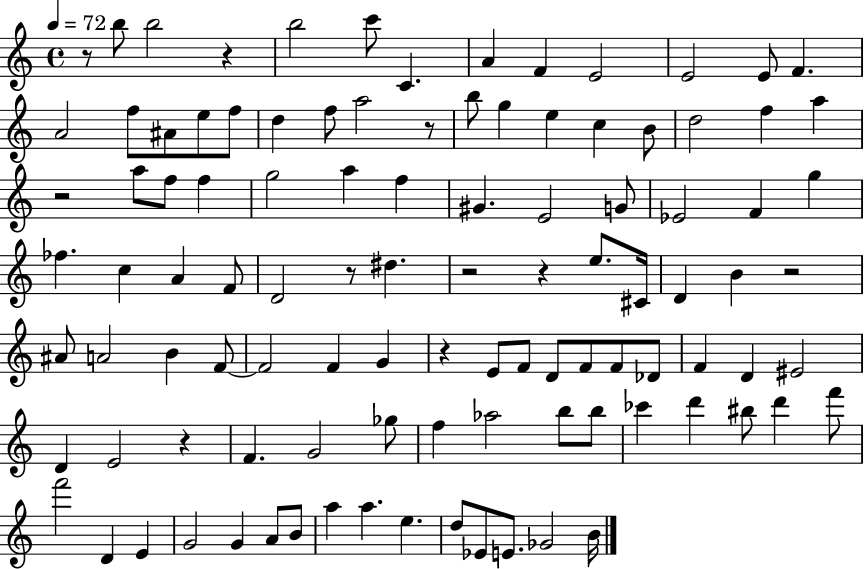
{
  \clef treble
  \time 4/4
  \defaultTimeSignature
  \key c \major
  \tempo 4 = 72
  r8 b''8 b''2 r4 | b''2 c'''8 c'4. | a'4 f'4 e'2 | e'2 e'8 f'4. | \break a'2 f''8 ais'8 e''8 f''8 | d''4 f''8 a''2 r8 | b''8 g''4 e''4 c''4 b'8 | d''2 f''4 a''4 | \break r2 a''8 f''8 f''4 | g''2 a''4 f''4 | gis'4. e'2 g'8 | ees'2 f'4 g''4 | \break fes''4. c''4 a'4 f'8 | d'2 r8 dis''4. | r2 r4 e''8. cis'16 | d'4 b'4 r2 | \break ais'8 a'2 b'4 f'8~ | f'2 f'4 g'4 | r4 e'8 f'8 d'8 f'8 f'8 des'8 | f'4 d'4 eis'2 | \break d'4 e'2 r4 | f'4. g'2 ges''8 | f''4 aes''2 b''8 b''8 | ces'''4 d'''4 bis''8 d'''4 f'''8 | \break f'''2 d'4 e'4 | g'2 g'4 a'8 b'8 | a''4 a''4. e''4. | d''8 ees'8 e'8. ges'2 b'16 | \break \bar "|."
}